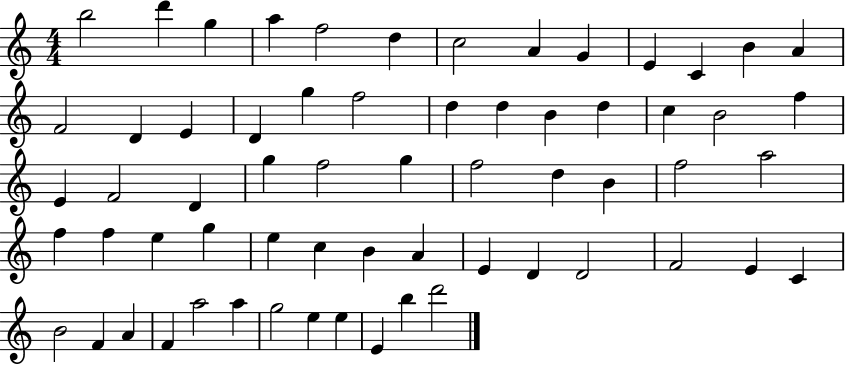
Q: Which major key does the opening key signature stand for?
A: C major